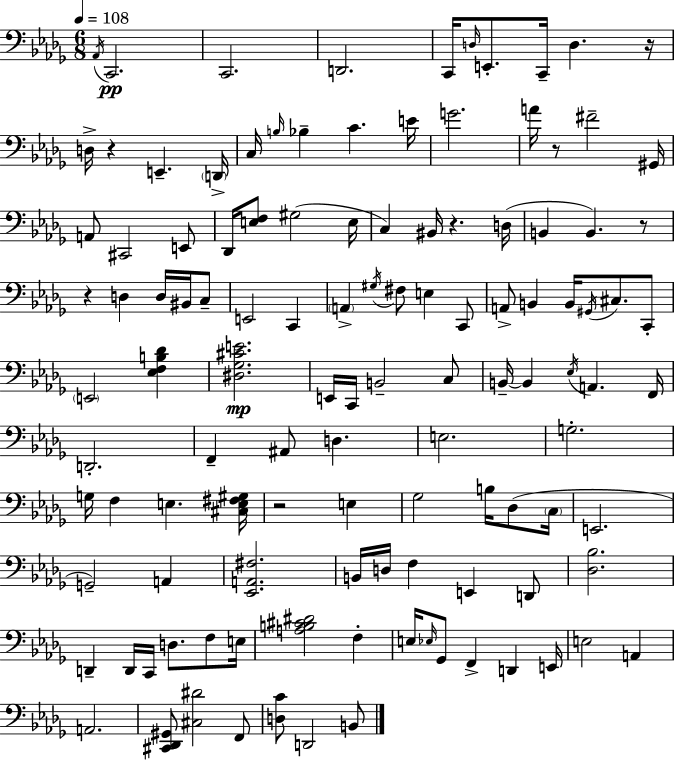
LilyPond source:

{
  \clef bass
  \numericTimeSignature
  \time 6/8
  \key bes \minor
  \tempo 4 = 108
  \acciaccatura { aes,16 }\pp c,2. | c,2. | d,2. | c,16 \grace { d16 } e,8.-. c,16-- d4. r16 | \break d16-> r4 e,4.-- \parenthesize d,16-> | c16 \grace { b16 } bes4-- c'4. e'16 | g'2. | a'16 r8 fis'2-- gis,16 | \break a,8 cis,2 e,8 | des,16 <e f>8 gis2( e16 | c4) bis,16 r4. d16( | b,4 b,4.) r8 | \break r4 d4 d16 bis,16 c8-- | e,2 c,4 | \parenthesize a,4-> \acciaccatura { gis16 } fis8 e4 c,8 | a,8-> b,4 b,16 \acciaccatura { gis,16 } cis8. c,8-. | \break \parenthesize e,2 <ees f b des'>4 | <dis ges cis' e'>2.\mp | e,16 c,16 b,2-- c8 | b,16--~ b,4 \acciaccatura { ees16 } a,4. f,16 | \break d,2.-. | f,4-- ais,8 d4. | e2. | g2.-. | \break g16 f4 e4. <cis e fis gis>16 | r2 e4 | ges2 b16 des8( \parenthesize c16 | e,2. | \break g,2--) a,4 | <ees, a, fis>2. | b,16 d16 f4 e,4 d,8 | <des bes>2. | \break d,4-- d,16 c,16 d8. f8 e16 | <a b cis' dis'>2 f4-. | e16 \grace { ees16 } ges,8 f,4-> d,4 e,16 | e2 a,4 | \break a,2. | <cis, des, gis,>8 <cis dis'>2 f,8 | <d c'>8 d,2 b,8 | \bar "|."
}